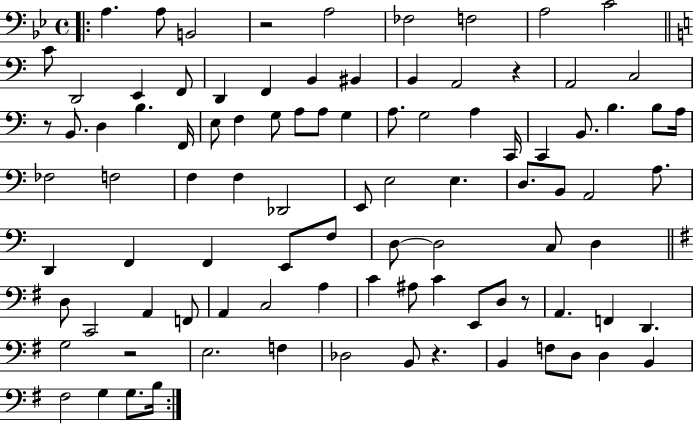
A3/q. A3/e B2/h R/h A3/h Fb3/h F3/h A3/h C4/h C4/e D2/h E2/q F2/e D2/q F2/q B2/q B#2/q B2/q A2/h R/q A2/h C3/h R/e B2/e. D3/q B3/q. F2/s E3/e F3/q G3/e A3/e A3/e G3/q A3/e. G3/h A3/q C2/s C2/q B2/e. B3/q. B3/e A3/s Fb3/h F3/h F3/q F3/q Db2/h E2/e E3/h E3/q. D3/e. B2/e A2/h A3/e. D2/q F2/q F2/q E2/e F3/e D3/e D3/h C3/e D3/q D3/e C2/h A2/q F2/e A2/q C3/h A3/q C4/q A#3/e C4/q E2/e D3/e R/e A2/q. F2/q D2/q. G3/h R/h E3/h. F3/q Db3/h B2/e R/q. B2/q F3/e D3/e D3/q B2/q F#3/h G3/q G3/e. B3/s